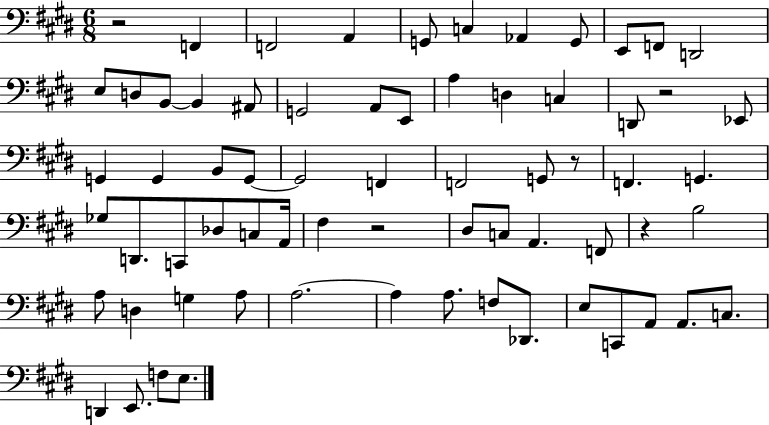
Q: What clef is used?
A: bass